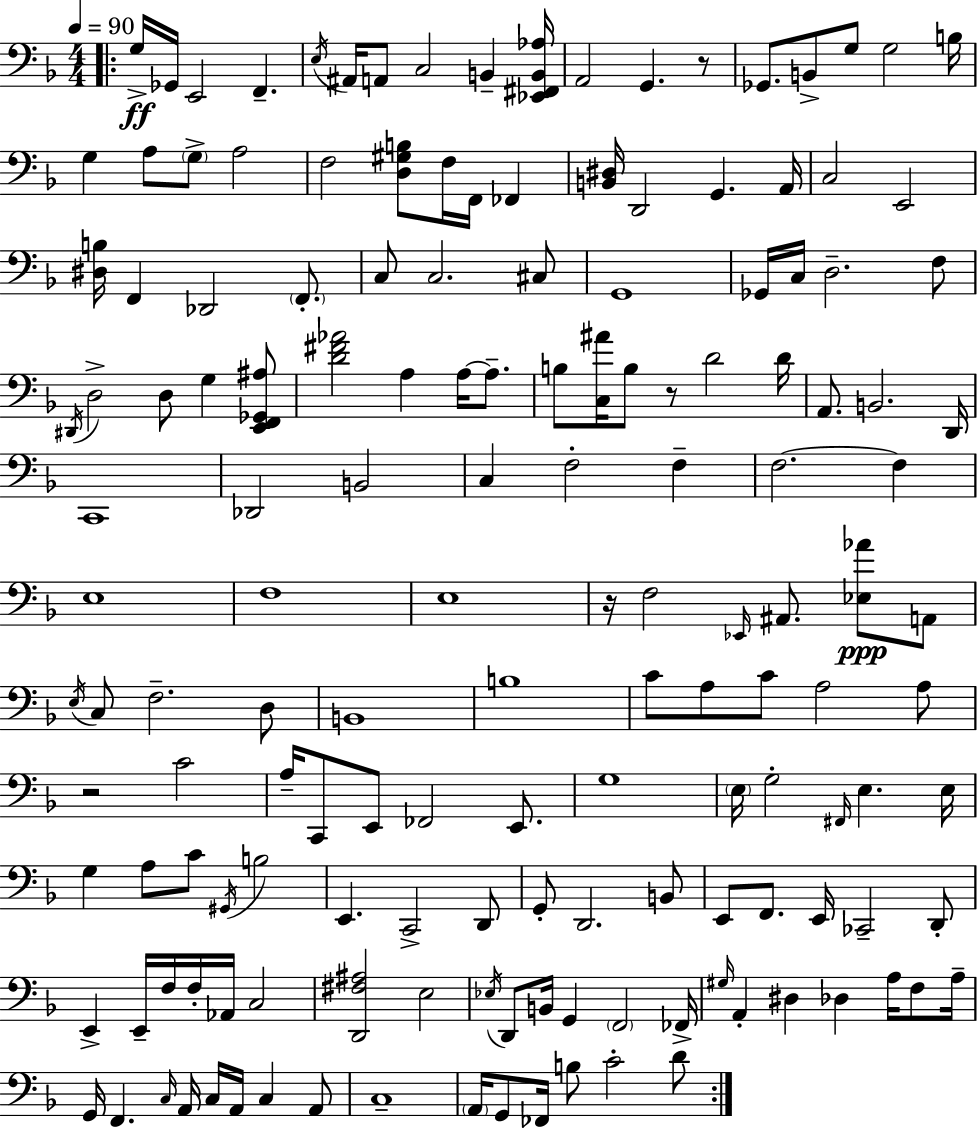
G3/s Gb2/s E2/h F2/q. {E3/s} A#2/s A2/e C3/h B2/q [Eb2,F#2,B2,Ab3]/s A2/h G2/q. R/e Gb2/e. B2/e G3/e G3/h B3/s G3/q A3/e G3/e A3/h F3/h [D3,G#3,B3]/e F3/s F2/s Fb2/q [B2,D#3]/s D2/h G2/q. A2/s C3/h E2/h [D#3,B3]/s F2/q Db2/h F2/e. C3/e C3/h. C#3/e G2/w Gb2/s C3/s D3/h. F3/e {D#2/s} D3/h D3/e G3/q [E2,F2,Gb2,A#3]/e [D4,F#4,Ab4]/h A3/q A3/s A3/e. B3/e [C3,A#4]/s B3/e R/e D4/h D4/s A2/e. B2/h. D2/s C2/w Db2/h B2/h C3/q F3/h F3/q F3/h. F3/q E3/w F3/w E3/w R/s F3/h {Eb2/s} A#2/e. [Eb3,Ab4]/e A2/e {E3/s} C3/e F3/h. D3/e B2/w B3/w C4/e A3/e C4/e A3/h A3/e R/h C4/h A3/s C2/e E2/e Fb2/h E2/e. G3/w E3/s G3/h {F#2/s} E3/q. E3/s G3/q A3/e C4/e {G#2/s} B3/h E2/q. C2/h D2/e G2/e D2/h. B2/e E2/e F2/e. E2/s Cb2/h D2/e E2/q E2/s F3/s F3/s Ab2/s C3/h [D2,F#3,A#3]/h E3/h {Eb3/s} D2/e B2/s G2/q F2/h Fb2/s {G#3/s} A2/q D#3/q Db3/q A3/s F3/e A3/s G2/s F2/q. {C3/s} A2/s C3/s A2/s C3/q A2/e C3/w A2/s G2/e Fb2/s B3/e C4/h D4/e